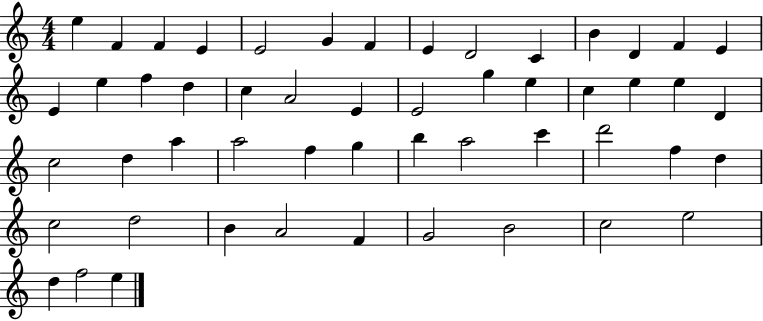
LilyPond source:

{
  \clef treble
  \numericTimeSignature
  \time 4/4
  \key c \major
  e''4 f'4 f'4 e'4 | e'2 g'4 f'4 | e'4 d'2 c'4 | b'4 d'4 f'4 e'4 | \break e'4 e''4 f''4 d''4 | c''4 a'2 e'4 | e'2 g''4 e''4 | c''4 e''4 e''4 d'4 | \break c''2 d''4 a''4 | a''2 f''4 g''4 | b''4 a''2 c'''4 | d'''2 f''4 d''4 | \break c''2 d''2 | b'4 a'2 f'4 | g'2 b'2 | c''2 e''2 | \break d''4 f''2 e''4 | \bar "|."
}